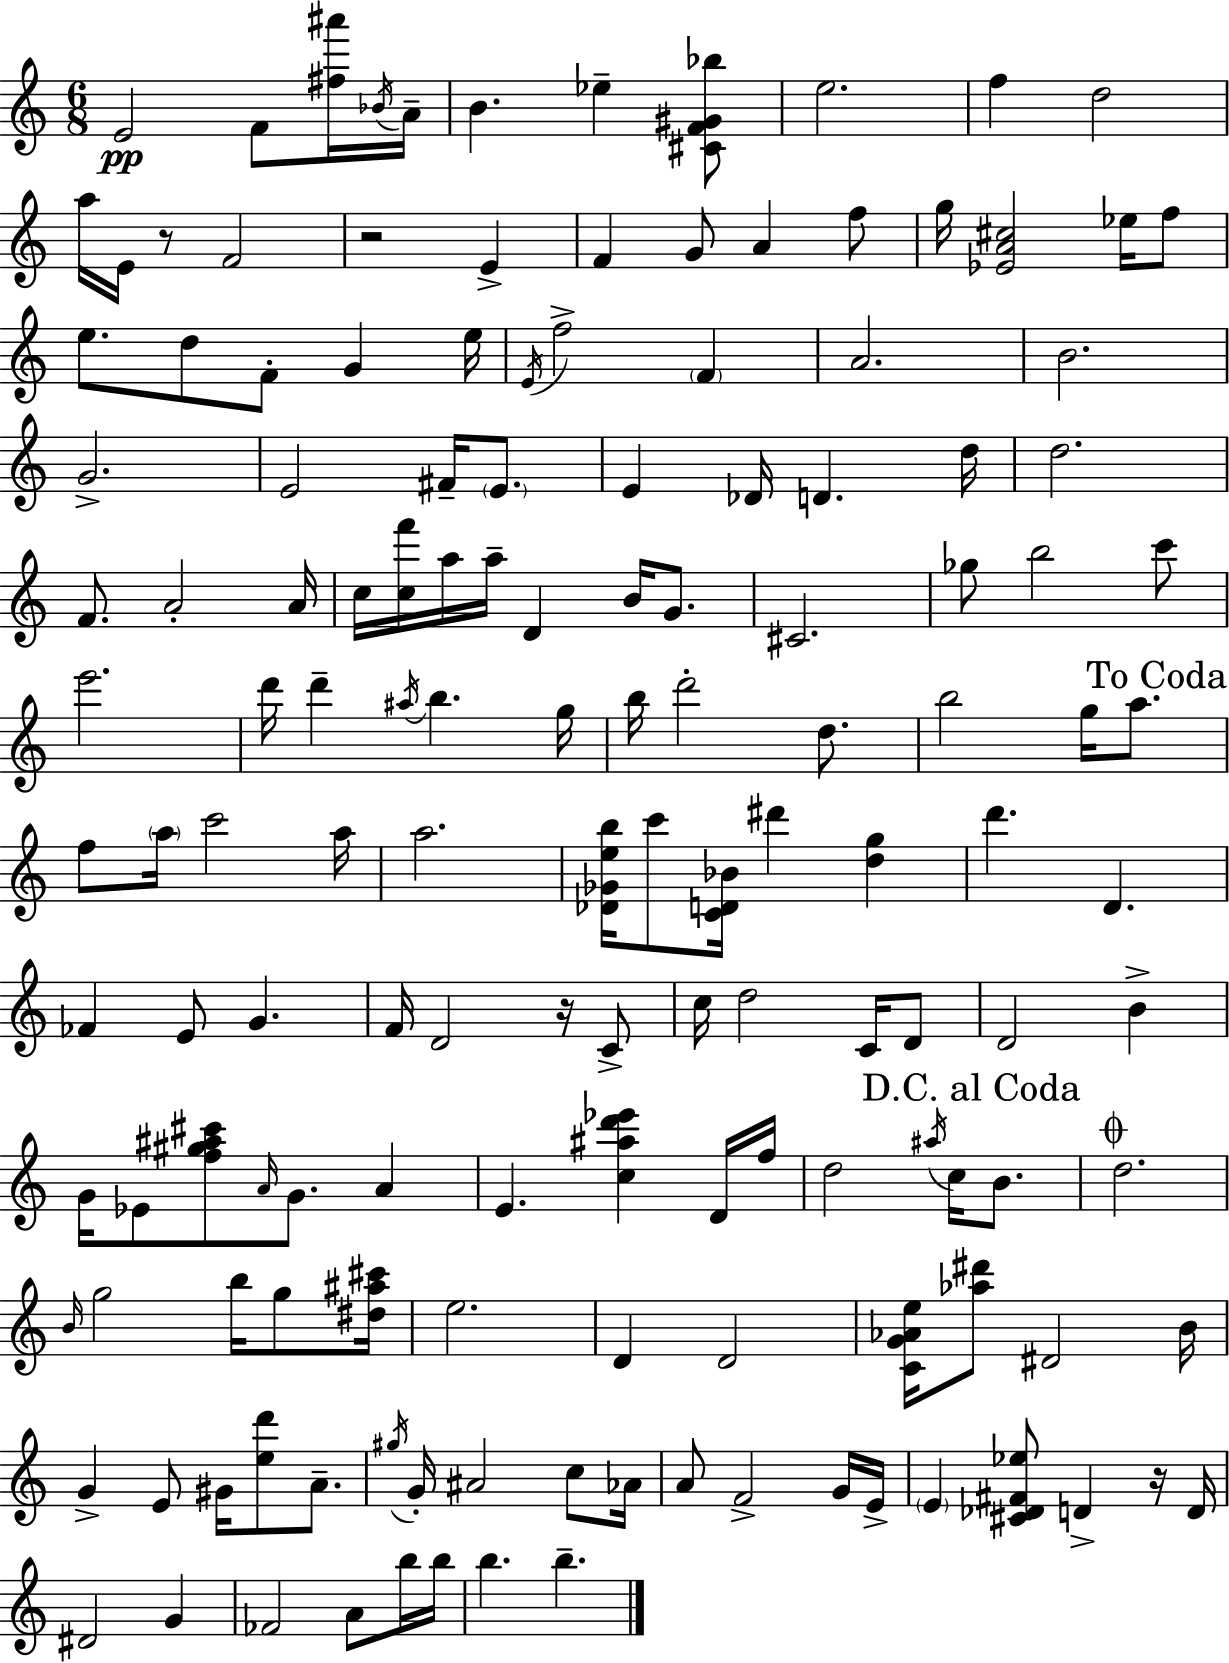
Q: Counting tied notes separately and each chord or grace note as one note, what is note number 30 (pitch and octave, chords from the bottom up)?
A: F5